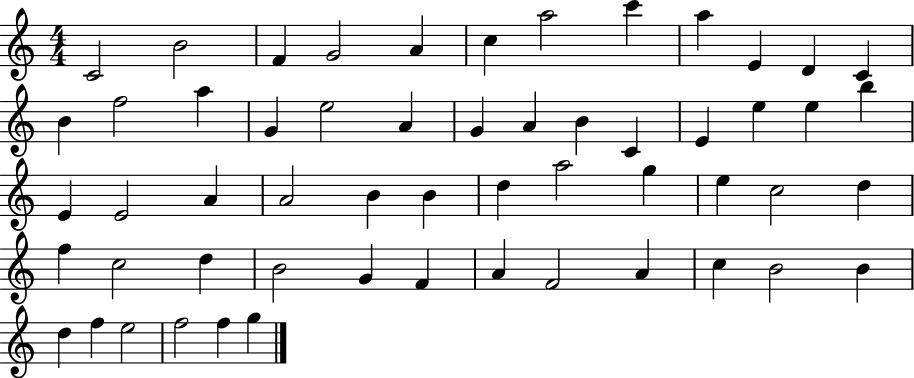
{
  \clef treble
  \numericTimeSignature
  \time 4/4
  \key c \major
  c'2 b'2 | f'4 g'2 a'4 | c''4 a''2 c'''4 | a''4 e'4 d'4 c'4 | \break b'4 f''2 a''4 | g'4 e''2 a'4 | g'4 a'4 b'4 c'4 | e'4 e''4 e''4 b''4 | \break e'4 e'2 a'4 | a'2 b'4 b'4 | d''4 a''2 g''4 | e''4 c''2 d''4 | \break f''4 c''2 d''4 | b'2 g'4 f'4 | a'4 f'2 a'4 | c''4 b'2 b'4 | \break d''4 f''4 e''2 | f''2 f''4 g''4 | \bar "|."
}